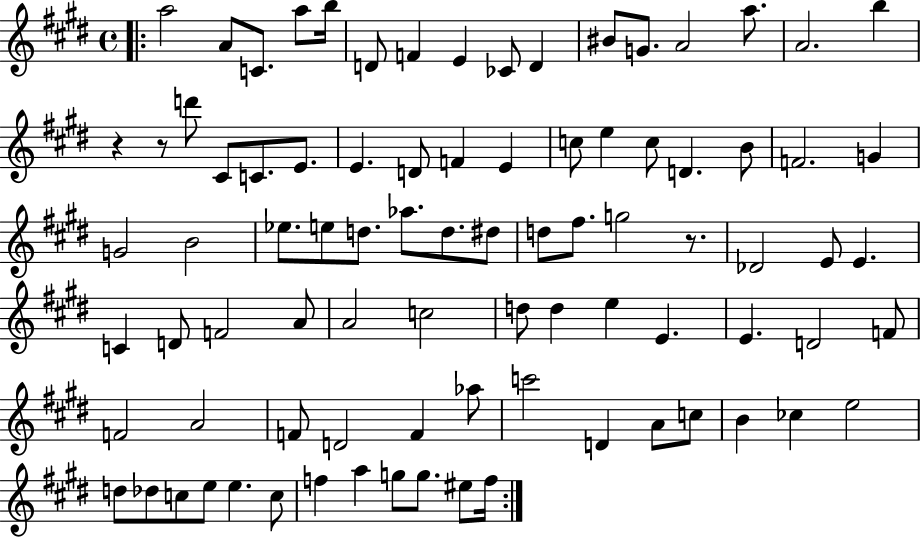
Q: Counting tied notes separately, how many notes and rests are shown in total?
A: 86